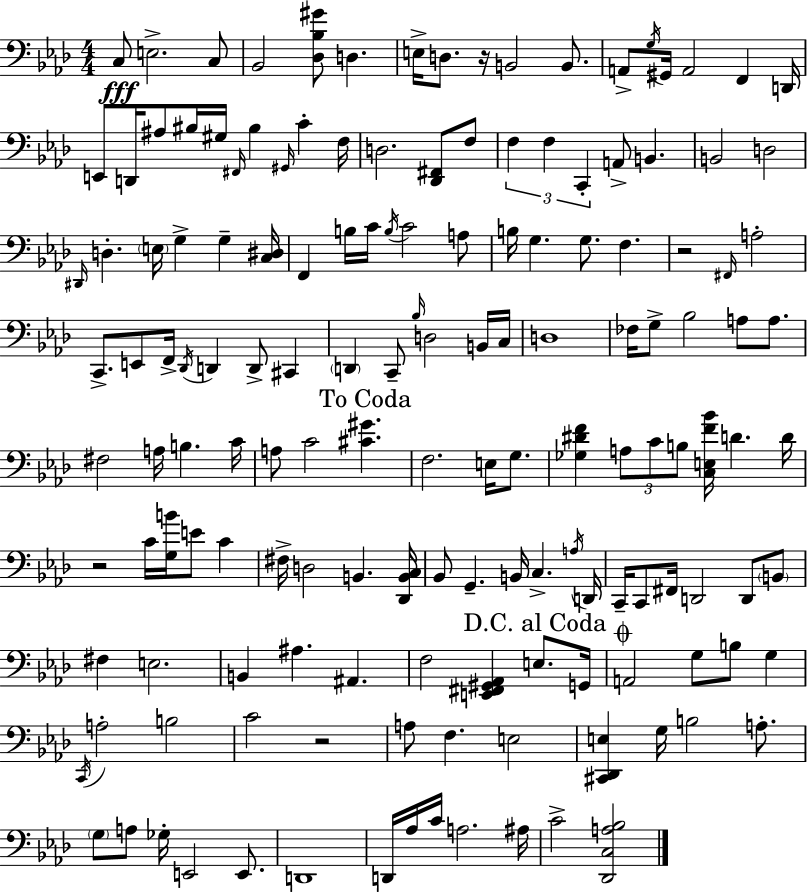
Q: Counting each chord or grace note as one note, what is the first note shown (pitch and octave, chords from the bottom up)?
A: C3